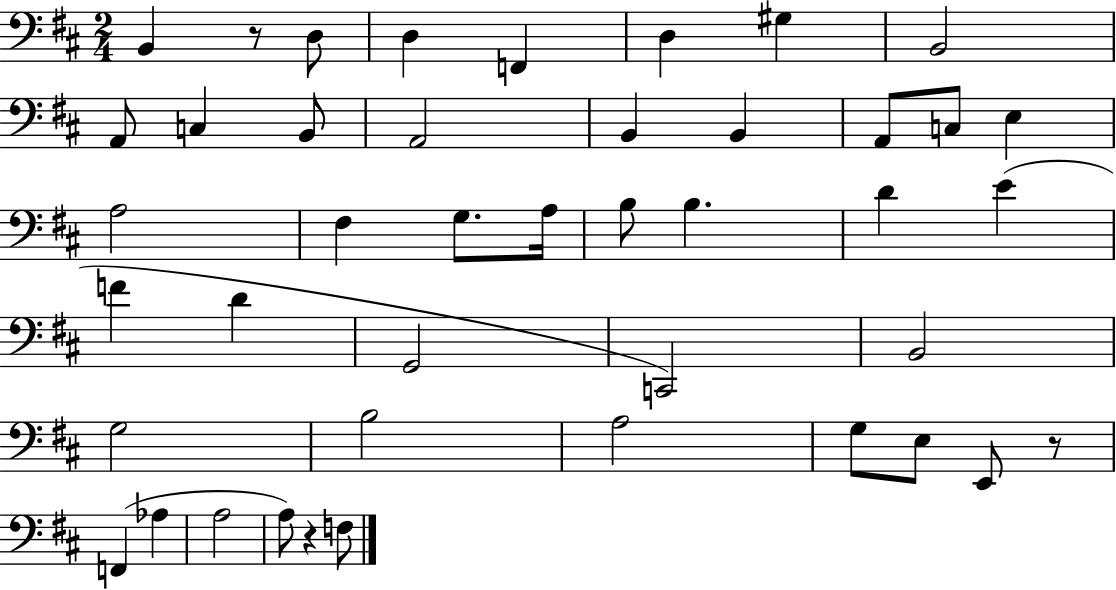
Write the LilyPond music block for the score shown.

{
  \clef bass
  \numericTimeSignature
  \time 2/4
  \key d \major
  b,4 r8 d8 | d4 f,4 | d4 gis4 | b,2 | \break a,8 c4 b,8 | a,2 | b,4 b,4 | a,8 c8 e4 | \break a2 | fis4 g8. a16 | b8 b4. | d'4 e'4( | \break f'4 d'4 | g,2 | c,2) | b,2 | \break g2 | b2 | a2 | g8 e8 e,8 r8 | \break f,4( aes4 | a2 | a8) r4 f8 | \bar "|."
}